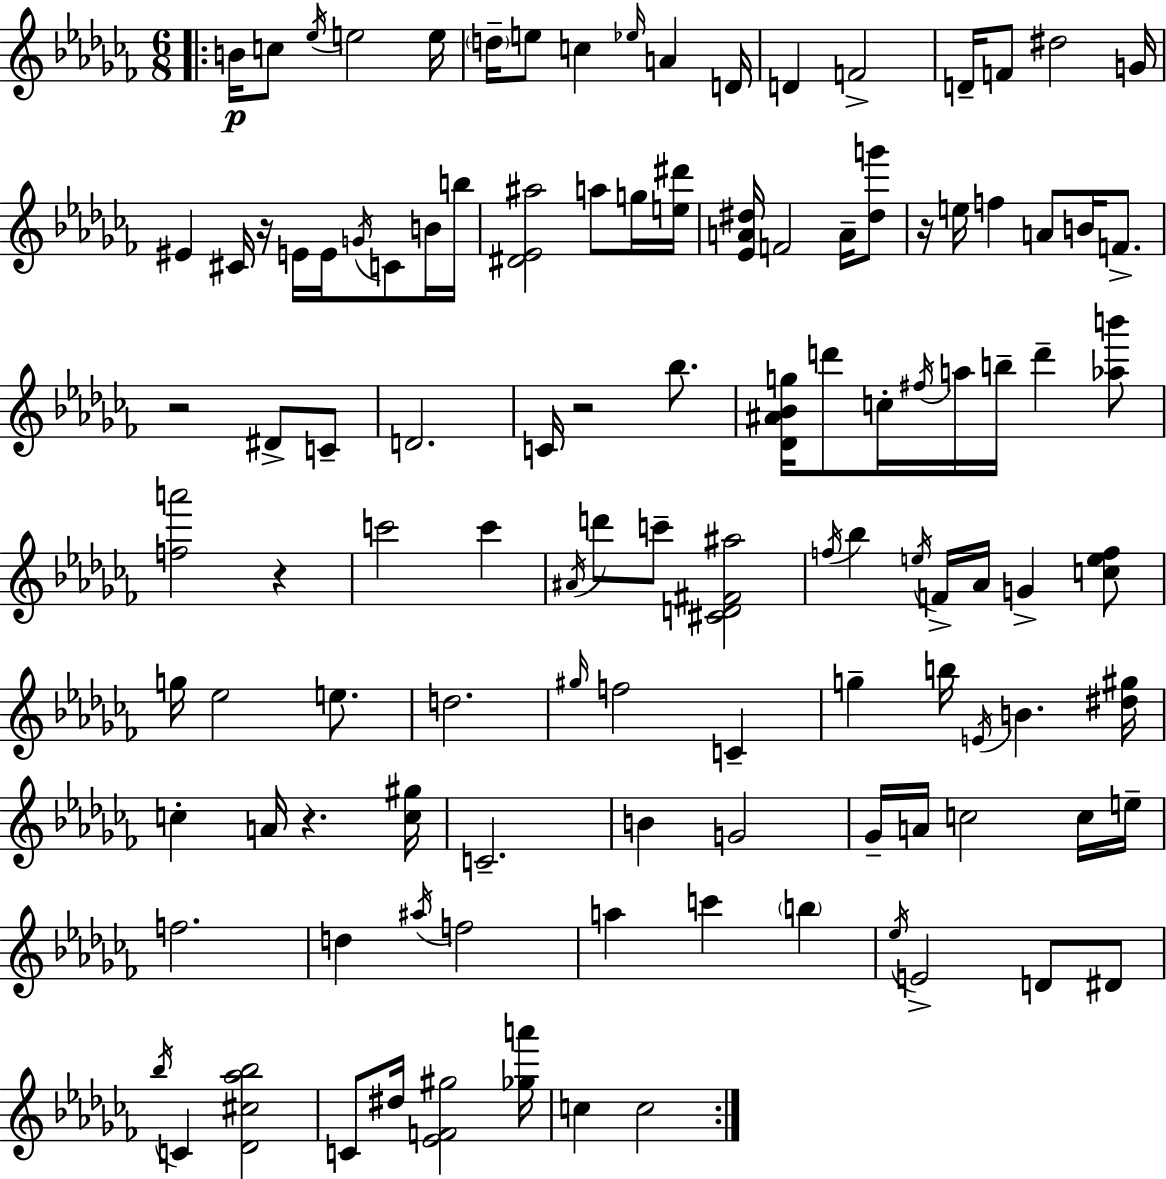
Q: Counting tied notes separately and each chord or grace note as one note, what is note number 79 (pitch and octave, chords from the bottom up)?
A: A4